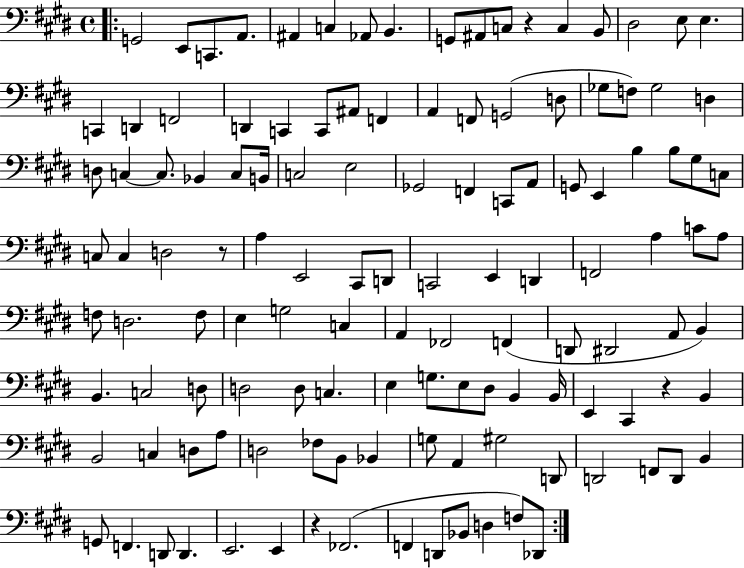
X:1
T:
M:C
L:1/8
K:E clef=bass
|: =G,,4 E,, =C,,3/2 A,,3/2 | ^A,,2 =C,2 _A,, B,,3 | =G,, ^A,, =C, z2 =C,2 B,, | D,4 E, E,3 |
=C,,2 =D,,2 =F,,4 | =D,,2 =C,,2 =C,, ^A,, =F,,2 | A,,2 =F,, (=G,,4 =D, | _G, =F,) _G,4 =D,2 |
=D, =C,2- =C,3/2 _B,,2 =C, =B,,/2 | =C,4 E,4 | _G,,4 =F,,2 =C,, A,, | =G,, E,,2 B,2 B, ^G, =C, |
=C, =C,2 =D,4 z | A,2 E,,4 C,, =D,, | =C,,4 E,,2 =D,,2 | =F,,4 A,2 =C A, |
=F, =D,6 =F, | E,2 =G,4 =C,2 | A,,2 _F,,4 (=F,,2 | =D,, ^D,,4 A,, B,,2) |
B,,3 =C,4 =D, | =D,4 =D, =C,3 | E,2 =G,3/2 E, D, B,,2 B,,/2 | E,,2 C,,2 z2 B,,2 |
B,,4 =C,2 =D, A, | =D,4 _F, B,, _B,,2 | =G, A,,2 ^G,4 =D,, | =D,,4 =F,, =D,, B,,2 |
=G,, =F,,3 =D,, =D,,3 | E,,6 E,,2 | z2 (_F,,6 | =F,,2 =D,, _B,, =D,2 =F,) _D,, :|